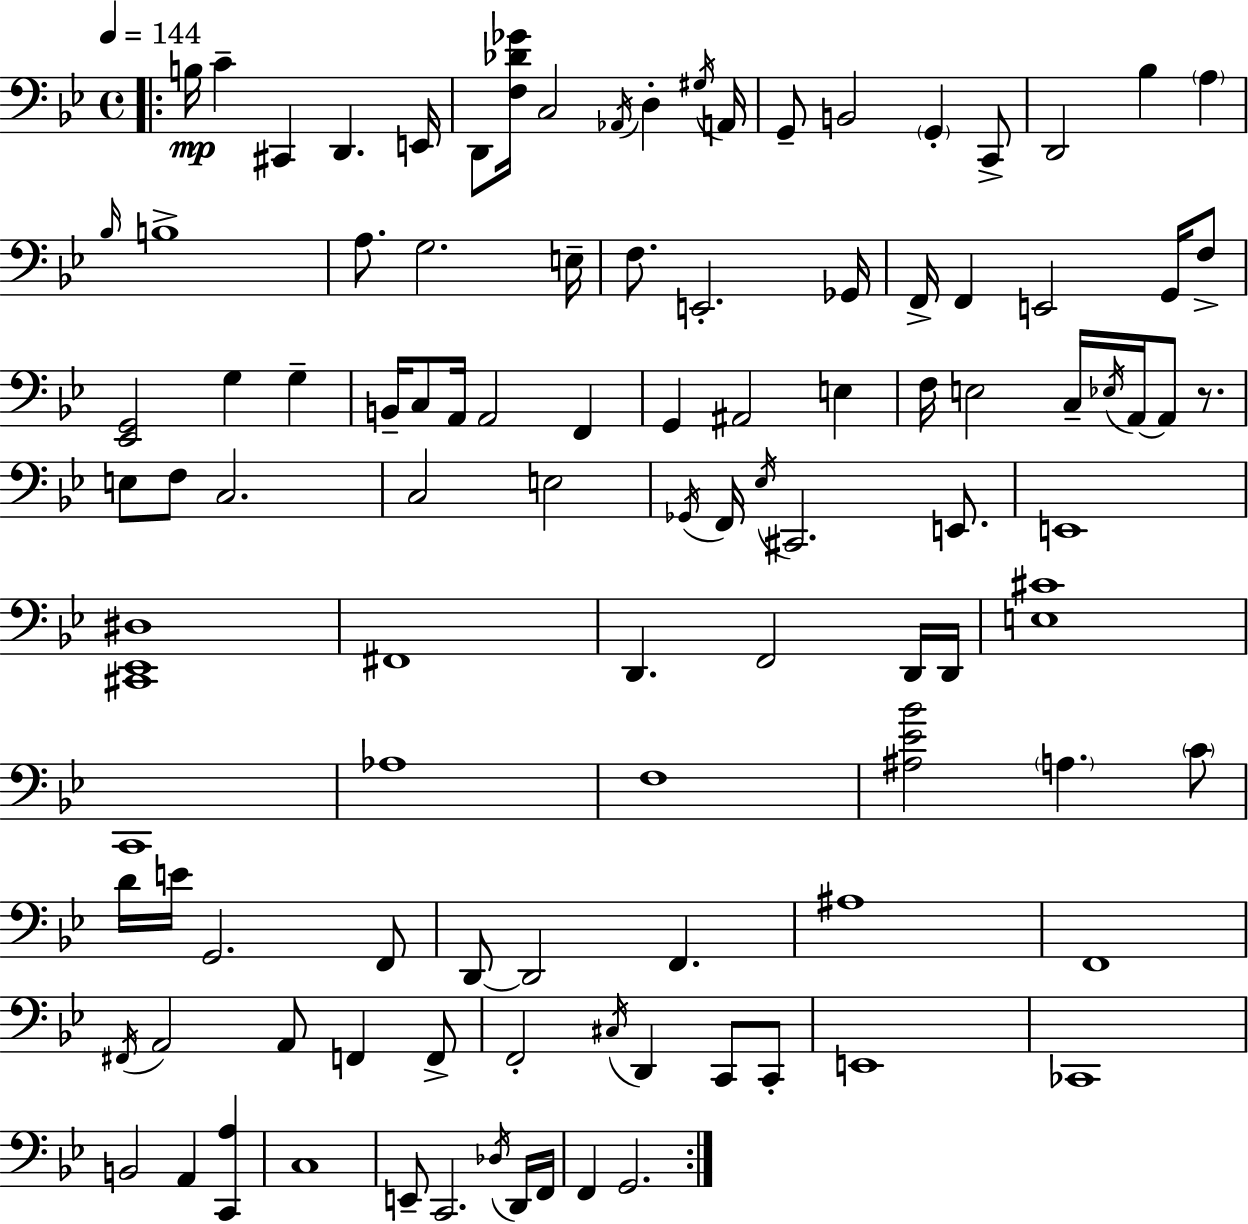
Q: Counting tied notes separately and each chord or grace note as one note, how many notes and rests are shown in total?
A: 106